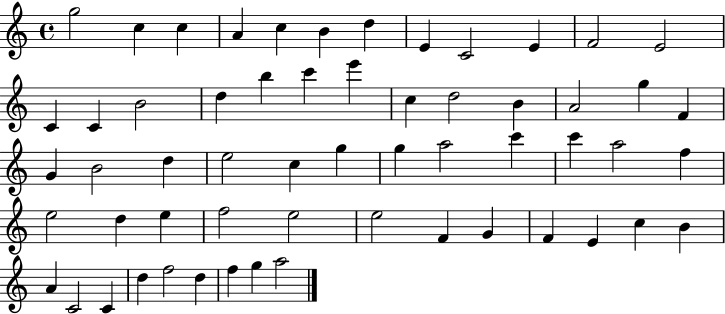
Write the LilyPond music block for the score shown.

{
  \clef treble
  \time 4/4
  \defaultTimeSignature
  \key c \major
  g''2 c''4 c''4 | a'4 c''4 b'4 d''4 | e'4 c'2 e'4 | f'2 e'2 | \break c'4 c'4 b'2 | d''4 b''4 c'''4 e'''4 | c''4 d''2 b'4 | a'2 g''4 f'4 | \break g'4 b'2 d''4 | e''2 c''4 g''4 | g''4 a''2 c'''4 | c'''4 a''2 f''4 | \break e''2 d''4 e''4 | f''2 e''2 | e''2 f'4 g'4 | f'4 e'4 c''4 b'4 | \break a'4 c'2 c'4 | d''4 f''2 d''4 | f''4 g''4 a''2 | \bar "|."
}